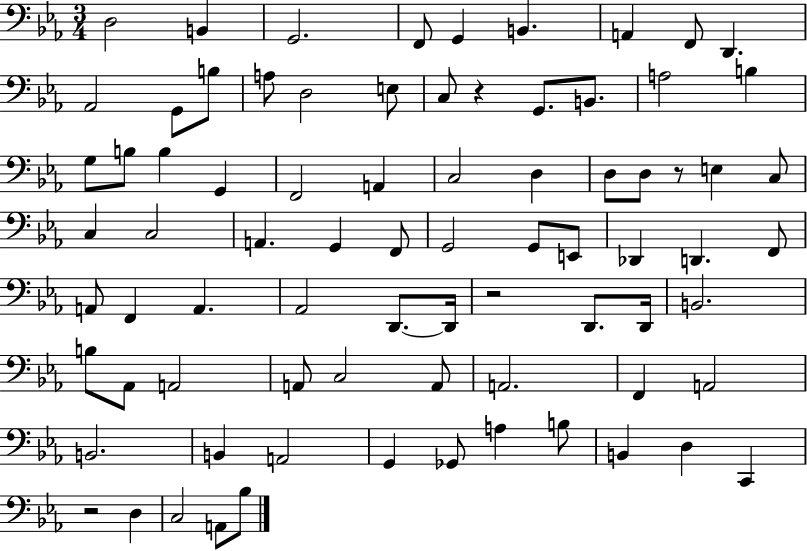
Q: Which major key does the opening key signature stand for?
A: Eb major